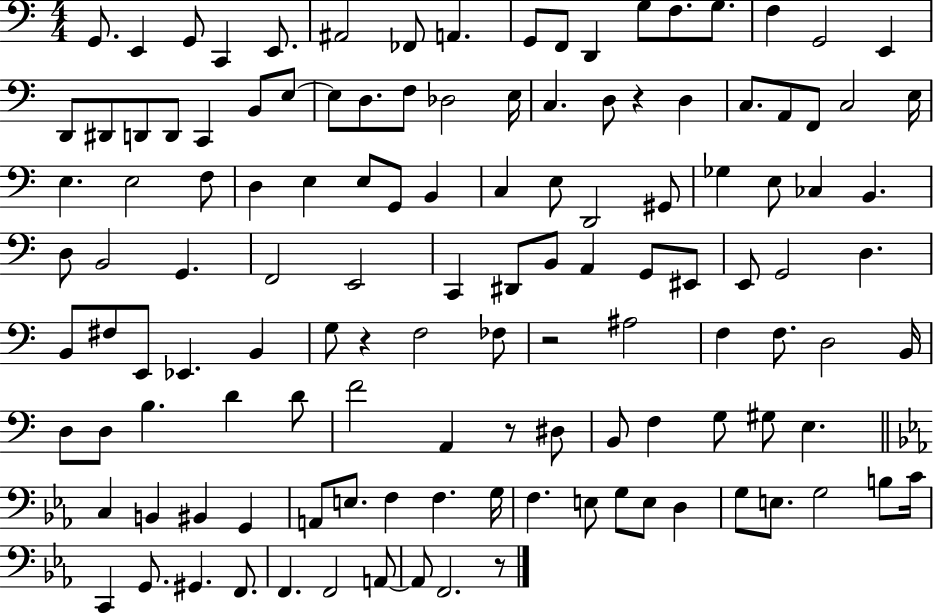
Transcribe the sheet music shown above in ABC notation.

X:1
T:
M:4/4
L:1/8
K:C clef=bass
G,,3/2 E,,2 G,, C,,2 E,,3/2 | ^A,,4 _F,, =A,,3 | G,, F,, D,,2 G, F,3/2 G,3/2 | F,2 G,,4 E,,2 |
D,, ^D,, =D,, =D,, C,,2 B,, E,- | E, D,3/2 F, _D,4 E,/2 | C,3 D, z2 D,2 | C,3/2 A,, F,, C,4 E,/2 |
E,3 E,4 F, | D,2 E,2 E, G,, B,,2 | C,2 E, D,,4 ^G,, | _G,2 E, _C,2 B,,3 |
D, B,,4 G,,3 | F,,4 E,,4 | C,,2 ^D,, B,, A,,2 G,, ^E,, | E,, G,,4 D,3 |
B,, ^F, E,, _E,,3 B,,2 | G, z2 F,4 _F, | z4 ^A,4 | F,2 F,3/2 D,4 B,,/2 |
D, D, B,3 D2 D | F4 A,,2 z ^D, | B,, F,2 G, ^G, E,3 ||
K:Eb clef=bass
C,2 =B,,2 ^B,,2 G,,2 | =A,, =E,3/2 F,2 F,3 G,/2 | F,3 =E, G, =E, D,2 | G, =E,3/2 G,4 =B, C/2 |
C,,2 G,,3/2 ^G,,3 F,,3/2 | F,,3 F,,4 =A,,- | =A,, F,,6 z |]